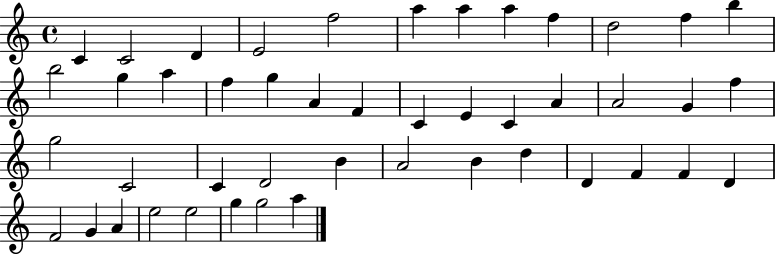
X:1
T:
M:C
L:1/8
K:C
C2 C4 D2 | E4 f4 | a2 a2 a2 f2 | d4 f2 b2 |
b4 g2 a2 | f2 g2 A2 F2 | C2 E2 C2 A2 | A4 G2 f2 |
g4 C4 | C2 D4 B2 | A4 B2 d2 | D2 F2 F2 D2 |
F4 G2 A2 | e4 e4 | g2 g4 a2 |]